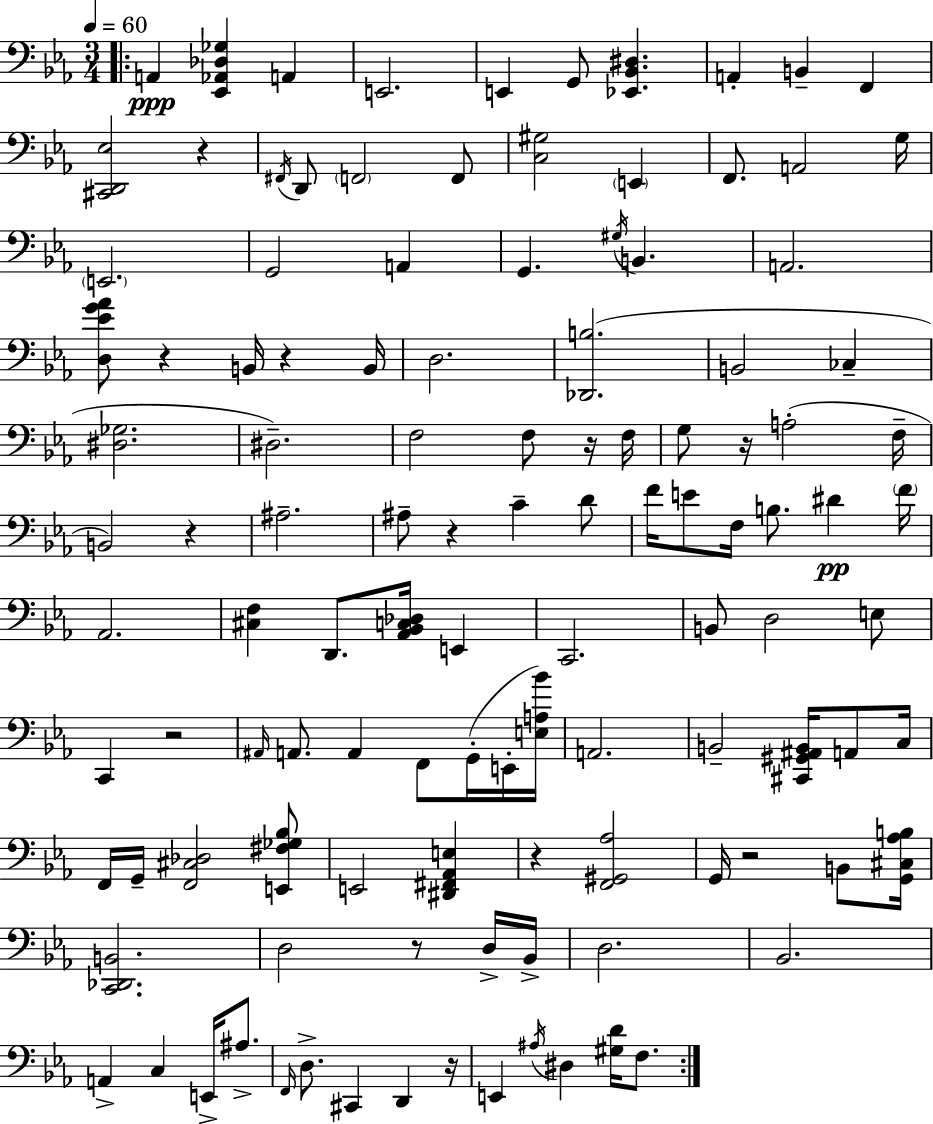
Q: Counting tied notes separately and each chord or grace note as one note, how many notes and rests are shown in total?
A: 116